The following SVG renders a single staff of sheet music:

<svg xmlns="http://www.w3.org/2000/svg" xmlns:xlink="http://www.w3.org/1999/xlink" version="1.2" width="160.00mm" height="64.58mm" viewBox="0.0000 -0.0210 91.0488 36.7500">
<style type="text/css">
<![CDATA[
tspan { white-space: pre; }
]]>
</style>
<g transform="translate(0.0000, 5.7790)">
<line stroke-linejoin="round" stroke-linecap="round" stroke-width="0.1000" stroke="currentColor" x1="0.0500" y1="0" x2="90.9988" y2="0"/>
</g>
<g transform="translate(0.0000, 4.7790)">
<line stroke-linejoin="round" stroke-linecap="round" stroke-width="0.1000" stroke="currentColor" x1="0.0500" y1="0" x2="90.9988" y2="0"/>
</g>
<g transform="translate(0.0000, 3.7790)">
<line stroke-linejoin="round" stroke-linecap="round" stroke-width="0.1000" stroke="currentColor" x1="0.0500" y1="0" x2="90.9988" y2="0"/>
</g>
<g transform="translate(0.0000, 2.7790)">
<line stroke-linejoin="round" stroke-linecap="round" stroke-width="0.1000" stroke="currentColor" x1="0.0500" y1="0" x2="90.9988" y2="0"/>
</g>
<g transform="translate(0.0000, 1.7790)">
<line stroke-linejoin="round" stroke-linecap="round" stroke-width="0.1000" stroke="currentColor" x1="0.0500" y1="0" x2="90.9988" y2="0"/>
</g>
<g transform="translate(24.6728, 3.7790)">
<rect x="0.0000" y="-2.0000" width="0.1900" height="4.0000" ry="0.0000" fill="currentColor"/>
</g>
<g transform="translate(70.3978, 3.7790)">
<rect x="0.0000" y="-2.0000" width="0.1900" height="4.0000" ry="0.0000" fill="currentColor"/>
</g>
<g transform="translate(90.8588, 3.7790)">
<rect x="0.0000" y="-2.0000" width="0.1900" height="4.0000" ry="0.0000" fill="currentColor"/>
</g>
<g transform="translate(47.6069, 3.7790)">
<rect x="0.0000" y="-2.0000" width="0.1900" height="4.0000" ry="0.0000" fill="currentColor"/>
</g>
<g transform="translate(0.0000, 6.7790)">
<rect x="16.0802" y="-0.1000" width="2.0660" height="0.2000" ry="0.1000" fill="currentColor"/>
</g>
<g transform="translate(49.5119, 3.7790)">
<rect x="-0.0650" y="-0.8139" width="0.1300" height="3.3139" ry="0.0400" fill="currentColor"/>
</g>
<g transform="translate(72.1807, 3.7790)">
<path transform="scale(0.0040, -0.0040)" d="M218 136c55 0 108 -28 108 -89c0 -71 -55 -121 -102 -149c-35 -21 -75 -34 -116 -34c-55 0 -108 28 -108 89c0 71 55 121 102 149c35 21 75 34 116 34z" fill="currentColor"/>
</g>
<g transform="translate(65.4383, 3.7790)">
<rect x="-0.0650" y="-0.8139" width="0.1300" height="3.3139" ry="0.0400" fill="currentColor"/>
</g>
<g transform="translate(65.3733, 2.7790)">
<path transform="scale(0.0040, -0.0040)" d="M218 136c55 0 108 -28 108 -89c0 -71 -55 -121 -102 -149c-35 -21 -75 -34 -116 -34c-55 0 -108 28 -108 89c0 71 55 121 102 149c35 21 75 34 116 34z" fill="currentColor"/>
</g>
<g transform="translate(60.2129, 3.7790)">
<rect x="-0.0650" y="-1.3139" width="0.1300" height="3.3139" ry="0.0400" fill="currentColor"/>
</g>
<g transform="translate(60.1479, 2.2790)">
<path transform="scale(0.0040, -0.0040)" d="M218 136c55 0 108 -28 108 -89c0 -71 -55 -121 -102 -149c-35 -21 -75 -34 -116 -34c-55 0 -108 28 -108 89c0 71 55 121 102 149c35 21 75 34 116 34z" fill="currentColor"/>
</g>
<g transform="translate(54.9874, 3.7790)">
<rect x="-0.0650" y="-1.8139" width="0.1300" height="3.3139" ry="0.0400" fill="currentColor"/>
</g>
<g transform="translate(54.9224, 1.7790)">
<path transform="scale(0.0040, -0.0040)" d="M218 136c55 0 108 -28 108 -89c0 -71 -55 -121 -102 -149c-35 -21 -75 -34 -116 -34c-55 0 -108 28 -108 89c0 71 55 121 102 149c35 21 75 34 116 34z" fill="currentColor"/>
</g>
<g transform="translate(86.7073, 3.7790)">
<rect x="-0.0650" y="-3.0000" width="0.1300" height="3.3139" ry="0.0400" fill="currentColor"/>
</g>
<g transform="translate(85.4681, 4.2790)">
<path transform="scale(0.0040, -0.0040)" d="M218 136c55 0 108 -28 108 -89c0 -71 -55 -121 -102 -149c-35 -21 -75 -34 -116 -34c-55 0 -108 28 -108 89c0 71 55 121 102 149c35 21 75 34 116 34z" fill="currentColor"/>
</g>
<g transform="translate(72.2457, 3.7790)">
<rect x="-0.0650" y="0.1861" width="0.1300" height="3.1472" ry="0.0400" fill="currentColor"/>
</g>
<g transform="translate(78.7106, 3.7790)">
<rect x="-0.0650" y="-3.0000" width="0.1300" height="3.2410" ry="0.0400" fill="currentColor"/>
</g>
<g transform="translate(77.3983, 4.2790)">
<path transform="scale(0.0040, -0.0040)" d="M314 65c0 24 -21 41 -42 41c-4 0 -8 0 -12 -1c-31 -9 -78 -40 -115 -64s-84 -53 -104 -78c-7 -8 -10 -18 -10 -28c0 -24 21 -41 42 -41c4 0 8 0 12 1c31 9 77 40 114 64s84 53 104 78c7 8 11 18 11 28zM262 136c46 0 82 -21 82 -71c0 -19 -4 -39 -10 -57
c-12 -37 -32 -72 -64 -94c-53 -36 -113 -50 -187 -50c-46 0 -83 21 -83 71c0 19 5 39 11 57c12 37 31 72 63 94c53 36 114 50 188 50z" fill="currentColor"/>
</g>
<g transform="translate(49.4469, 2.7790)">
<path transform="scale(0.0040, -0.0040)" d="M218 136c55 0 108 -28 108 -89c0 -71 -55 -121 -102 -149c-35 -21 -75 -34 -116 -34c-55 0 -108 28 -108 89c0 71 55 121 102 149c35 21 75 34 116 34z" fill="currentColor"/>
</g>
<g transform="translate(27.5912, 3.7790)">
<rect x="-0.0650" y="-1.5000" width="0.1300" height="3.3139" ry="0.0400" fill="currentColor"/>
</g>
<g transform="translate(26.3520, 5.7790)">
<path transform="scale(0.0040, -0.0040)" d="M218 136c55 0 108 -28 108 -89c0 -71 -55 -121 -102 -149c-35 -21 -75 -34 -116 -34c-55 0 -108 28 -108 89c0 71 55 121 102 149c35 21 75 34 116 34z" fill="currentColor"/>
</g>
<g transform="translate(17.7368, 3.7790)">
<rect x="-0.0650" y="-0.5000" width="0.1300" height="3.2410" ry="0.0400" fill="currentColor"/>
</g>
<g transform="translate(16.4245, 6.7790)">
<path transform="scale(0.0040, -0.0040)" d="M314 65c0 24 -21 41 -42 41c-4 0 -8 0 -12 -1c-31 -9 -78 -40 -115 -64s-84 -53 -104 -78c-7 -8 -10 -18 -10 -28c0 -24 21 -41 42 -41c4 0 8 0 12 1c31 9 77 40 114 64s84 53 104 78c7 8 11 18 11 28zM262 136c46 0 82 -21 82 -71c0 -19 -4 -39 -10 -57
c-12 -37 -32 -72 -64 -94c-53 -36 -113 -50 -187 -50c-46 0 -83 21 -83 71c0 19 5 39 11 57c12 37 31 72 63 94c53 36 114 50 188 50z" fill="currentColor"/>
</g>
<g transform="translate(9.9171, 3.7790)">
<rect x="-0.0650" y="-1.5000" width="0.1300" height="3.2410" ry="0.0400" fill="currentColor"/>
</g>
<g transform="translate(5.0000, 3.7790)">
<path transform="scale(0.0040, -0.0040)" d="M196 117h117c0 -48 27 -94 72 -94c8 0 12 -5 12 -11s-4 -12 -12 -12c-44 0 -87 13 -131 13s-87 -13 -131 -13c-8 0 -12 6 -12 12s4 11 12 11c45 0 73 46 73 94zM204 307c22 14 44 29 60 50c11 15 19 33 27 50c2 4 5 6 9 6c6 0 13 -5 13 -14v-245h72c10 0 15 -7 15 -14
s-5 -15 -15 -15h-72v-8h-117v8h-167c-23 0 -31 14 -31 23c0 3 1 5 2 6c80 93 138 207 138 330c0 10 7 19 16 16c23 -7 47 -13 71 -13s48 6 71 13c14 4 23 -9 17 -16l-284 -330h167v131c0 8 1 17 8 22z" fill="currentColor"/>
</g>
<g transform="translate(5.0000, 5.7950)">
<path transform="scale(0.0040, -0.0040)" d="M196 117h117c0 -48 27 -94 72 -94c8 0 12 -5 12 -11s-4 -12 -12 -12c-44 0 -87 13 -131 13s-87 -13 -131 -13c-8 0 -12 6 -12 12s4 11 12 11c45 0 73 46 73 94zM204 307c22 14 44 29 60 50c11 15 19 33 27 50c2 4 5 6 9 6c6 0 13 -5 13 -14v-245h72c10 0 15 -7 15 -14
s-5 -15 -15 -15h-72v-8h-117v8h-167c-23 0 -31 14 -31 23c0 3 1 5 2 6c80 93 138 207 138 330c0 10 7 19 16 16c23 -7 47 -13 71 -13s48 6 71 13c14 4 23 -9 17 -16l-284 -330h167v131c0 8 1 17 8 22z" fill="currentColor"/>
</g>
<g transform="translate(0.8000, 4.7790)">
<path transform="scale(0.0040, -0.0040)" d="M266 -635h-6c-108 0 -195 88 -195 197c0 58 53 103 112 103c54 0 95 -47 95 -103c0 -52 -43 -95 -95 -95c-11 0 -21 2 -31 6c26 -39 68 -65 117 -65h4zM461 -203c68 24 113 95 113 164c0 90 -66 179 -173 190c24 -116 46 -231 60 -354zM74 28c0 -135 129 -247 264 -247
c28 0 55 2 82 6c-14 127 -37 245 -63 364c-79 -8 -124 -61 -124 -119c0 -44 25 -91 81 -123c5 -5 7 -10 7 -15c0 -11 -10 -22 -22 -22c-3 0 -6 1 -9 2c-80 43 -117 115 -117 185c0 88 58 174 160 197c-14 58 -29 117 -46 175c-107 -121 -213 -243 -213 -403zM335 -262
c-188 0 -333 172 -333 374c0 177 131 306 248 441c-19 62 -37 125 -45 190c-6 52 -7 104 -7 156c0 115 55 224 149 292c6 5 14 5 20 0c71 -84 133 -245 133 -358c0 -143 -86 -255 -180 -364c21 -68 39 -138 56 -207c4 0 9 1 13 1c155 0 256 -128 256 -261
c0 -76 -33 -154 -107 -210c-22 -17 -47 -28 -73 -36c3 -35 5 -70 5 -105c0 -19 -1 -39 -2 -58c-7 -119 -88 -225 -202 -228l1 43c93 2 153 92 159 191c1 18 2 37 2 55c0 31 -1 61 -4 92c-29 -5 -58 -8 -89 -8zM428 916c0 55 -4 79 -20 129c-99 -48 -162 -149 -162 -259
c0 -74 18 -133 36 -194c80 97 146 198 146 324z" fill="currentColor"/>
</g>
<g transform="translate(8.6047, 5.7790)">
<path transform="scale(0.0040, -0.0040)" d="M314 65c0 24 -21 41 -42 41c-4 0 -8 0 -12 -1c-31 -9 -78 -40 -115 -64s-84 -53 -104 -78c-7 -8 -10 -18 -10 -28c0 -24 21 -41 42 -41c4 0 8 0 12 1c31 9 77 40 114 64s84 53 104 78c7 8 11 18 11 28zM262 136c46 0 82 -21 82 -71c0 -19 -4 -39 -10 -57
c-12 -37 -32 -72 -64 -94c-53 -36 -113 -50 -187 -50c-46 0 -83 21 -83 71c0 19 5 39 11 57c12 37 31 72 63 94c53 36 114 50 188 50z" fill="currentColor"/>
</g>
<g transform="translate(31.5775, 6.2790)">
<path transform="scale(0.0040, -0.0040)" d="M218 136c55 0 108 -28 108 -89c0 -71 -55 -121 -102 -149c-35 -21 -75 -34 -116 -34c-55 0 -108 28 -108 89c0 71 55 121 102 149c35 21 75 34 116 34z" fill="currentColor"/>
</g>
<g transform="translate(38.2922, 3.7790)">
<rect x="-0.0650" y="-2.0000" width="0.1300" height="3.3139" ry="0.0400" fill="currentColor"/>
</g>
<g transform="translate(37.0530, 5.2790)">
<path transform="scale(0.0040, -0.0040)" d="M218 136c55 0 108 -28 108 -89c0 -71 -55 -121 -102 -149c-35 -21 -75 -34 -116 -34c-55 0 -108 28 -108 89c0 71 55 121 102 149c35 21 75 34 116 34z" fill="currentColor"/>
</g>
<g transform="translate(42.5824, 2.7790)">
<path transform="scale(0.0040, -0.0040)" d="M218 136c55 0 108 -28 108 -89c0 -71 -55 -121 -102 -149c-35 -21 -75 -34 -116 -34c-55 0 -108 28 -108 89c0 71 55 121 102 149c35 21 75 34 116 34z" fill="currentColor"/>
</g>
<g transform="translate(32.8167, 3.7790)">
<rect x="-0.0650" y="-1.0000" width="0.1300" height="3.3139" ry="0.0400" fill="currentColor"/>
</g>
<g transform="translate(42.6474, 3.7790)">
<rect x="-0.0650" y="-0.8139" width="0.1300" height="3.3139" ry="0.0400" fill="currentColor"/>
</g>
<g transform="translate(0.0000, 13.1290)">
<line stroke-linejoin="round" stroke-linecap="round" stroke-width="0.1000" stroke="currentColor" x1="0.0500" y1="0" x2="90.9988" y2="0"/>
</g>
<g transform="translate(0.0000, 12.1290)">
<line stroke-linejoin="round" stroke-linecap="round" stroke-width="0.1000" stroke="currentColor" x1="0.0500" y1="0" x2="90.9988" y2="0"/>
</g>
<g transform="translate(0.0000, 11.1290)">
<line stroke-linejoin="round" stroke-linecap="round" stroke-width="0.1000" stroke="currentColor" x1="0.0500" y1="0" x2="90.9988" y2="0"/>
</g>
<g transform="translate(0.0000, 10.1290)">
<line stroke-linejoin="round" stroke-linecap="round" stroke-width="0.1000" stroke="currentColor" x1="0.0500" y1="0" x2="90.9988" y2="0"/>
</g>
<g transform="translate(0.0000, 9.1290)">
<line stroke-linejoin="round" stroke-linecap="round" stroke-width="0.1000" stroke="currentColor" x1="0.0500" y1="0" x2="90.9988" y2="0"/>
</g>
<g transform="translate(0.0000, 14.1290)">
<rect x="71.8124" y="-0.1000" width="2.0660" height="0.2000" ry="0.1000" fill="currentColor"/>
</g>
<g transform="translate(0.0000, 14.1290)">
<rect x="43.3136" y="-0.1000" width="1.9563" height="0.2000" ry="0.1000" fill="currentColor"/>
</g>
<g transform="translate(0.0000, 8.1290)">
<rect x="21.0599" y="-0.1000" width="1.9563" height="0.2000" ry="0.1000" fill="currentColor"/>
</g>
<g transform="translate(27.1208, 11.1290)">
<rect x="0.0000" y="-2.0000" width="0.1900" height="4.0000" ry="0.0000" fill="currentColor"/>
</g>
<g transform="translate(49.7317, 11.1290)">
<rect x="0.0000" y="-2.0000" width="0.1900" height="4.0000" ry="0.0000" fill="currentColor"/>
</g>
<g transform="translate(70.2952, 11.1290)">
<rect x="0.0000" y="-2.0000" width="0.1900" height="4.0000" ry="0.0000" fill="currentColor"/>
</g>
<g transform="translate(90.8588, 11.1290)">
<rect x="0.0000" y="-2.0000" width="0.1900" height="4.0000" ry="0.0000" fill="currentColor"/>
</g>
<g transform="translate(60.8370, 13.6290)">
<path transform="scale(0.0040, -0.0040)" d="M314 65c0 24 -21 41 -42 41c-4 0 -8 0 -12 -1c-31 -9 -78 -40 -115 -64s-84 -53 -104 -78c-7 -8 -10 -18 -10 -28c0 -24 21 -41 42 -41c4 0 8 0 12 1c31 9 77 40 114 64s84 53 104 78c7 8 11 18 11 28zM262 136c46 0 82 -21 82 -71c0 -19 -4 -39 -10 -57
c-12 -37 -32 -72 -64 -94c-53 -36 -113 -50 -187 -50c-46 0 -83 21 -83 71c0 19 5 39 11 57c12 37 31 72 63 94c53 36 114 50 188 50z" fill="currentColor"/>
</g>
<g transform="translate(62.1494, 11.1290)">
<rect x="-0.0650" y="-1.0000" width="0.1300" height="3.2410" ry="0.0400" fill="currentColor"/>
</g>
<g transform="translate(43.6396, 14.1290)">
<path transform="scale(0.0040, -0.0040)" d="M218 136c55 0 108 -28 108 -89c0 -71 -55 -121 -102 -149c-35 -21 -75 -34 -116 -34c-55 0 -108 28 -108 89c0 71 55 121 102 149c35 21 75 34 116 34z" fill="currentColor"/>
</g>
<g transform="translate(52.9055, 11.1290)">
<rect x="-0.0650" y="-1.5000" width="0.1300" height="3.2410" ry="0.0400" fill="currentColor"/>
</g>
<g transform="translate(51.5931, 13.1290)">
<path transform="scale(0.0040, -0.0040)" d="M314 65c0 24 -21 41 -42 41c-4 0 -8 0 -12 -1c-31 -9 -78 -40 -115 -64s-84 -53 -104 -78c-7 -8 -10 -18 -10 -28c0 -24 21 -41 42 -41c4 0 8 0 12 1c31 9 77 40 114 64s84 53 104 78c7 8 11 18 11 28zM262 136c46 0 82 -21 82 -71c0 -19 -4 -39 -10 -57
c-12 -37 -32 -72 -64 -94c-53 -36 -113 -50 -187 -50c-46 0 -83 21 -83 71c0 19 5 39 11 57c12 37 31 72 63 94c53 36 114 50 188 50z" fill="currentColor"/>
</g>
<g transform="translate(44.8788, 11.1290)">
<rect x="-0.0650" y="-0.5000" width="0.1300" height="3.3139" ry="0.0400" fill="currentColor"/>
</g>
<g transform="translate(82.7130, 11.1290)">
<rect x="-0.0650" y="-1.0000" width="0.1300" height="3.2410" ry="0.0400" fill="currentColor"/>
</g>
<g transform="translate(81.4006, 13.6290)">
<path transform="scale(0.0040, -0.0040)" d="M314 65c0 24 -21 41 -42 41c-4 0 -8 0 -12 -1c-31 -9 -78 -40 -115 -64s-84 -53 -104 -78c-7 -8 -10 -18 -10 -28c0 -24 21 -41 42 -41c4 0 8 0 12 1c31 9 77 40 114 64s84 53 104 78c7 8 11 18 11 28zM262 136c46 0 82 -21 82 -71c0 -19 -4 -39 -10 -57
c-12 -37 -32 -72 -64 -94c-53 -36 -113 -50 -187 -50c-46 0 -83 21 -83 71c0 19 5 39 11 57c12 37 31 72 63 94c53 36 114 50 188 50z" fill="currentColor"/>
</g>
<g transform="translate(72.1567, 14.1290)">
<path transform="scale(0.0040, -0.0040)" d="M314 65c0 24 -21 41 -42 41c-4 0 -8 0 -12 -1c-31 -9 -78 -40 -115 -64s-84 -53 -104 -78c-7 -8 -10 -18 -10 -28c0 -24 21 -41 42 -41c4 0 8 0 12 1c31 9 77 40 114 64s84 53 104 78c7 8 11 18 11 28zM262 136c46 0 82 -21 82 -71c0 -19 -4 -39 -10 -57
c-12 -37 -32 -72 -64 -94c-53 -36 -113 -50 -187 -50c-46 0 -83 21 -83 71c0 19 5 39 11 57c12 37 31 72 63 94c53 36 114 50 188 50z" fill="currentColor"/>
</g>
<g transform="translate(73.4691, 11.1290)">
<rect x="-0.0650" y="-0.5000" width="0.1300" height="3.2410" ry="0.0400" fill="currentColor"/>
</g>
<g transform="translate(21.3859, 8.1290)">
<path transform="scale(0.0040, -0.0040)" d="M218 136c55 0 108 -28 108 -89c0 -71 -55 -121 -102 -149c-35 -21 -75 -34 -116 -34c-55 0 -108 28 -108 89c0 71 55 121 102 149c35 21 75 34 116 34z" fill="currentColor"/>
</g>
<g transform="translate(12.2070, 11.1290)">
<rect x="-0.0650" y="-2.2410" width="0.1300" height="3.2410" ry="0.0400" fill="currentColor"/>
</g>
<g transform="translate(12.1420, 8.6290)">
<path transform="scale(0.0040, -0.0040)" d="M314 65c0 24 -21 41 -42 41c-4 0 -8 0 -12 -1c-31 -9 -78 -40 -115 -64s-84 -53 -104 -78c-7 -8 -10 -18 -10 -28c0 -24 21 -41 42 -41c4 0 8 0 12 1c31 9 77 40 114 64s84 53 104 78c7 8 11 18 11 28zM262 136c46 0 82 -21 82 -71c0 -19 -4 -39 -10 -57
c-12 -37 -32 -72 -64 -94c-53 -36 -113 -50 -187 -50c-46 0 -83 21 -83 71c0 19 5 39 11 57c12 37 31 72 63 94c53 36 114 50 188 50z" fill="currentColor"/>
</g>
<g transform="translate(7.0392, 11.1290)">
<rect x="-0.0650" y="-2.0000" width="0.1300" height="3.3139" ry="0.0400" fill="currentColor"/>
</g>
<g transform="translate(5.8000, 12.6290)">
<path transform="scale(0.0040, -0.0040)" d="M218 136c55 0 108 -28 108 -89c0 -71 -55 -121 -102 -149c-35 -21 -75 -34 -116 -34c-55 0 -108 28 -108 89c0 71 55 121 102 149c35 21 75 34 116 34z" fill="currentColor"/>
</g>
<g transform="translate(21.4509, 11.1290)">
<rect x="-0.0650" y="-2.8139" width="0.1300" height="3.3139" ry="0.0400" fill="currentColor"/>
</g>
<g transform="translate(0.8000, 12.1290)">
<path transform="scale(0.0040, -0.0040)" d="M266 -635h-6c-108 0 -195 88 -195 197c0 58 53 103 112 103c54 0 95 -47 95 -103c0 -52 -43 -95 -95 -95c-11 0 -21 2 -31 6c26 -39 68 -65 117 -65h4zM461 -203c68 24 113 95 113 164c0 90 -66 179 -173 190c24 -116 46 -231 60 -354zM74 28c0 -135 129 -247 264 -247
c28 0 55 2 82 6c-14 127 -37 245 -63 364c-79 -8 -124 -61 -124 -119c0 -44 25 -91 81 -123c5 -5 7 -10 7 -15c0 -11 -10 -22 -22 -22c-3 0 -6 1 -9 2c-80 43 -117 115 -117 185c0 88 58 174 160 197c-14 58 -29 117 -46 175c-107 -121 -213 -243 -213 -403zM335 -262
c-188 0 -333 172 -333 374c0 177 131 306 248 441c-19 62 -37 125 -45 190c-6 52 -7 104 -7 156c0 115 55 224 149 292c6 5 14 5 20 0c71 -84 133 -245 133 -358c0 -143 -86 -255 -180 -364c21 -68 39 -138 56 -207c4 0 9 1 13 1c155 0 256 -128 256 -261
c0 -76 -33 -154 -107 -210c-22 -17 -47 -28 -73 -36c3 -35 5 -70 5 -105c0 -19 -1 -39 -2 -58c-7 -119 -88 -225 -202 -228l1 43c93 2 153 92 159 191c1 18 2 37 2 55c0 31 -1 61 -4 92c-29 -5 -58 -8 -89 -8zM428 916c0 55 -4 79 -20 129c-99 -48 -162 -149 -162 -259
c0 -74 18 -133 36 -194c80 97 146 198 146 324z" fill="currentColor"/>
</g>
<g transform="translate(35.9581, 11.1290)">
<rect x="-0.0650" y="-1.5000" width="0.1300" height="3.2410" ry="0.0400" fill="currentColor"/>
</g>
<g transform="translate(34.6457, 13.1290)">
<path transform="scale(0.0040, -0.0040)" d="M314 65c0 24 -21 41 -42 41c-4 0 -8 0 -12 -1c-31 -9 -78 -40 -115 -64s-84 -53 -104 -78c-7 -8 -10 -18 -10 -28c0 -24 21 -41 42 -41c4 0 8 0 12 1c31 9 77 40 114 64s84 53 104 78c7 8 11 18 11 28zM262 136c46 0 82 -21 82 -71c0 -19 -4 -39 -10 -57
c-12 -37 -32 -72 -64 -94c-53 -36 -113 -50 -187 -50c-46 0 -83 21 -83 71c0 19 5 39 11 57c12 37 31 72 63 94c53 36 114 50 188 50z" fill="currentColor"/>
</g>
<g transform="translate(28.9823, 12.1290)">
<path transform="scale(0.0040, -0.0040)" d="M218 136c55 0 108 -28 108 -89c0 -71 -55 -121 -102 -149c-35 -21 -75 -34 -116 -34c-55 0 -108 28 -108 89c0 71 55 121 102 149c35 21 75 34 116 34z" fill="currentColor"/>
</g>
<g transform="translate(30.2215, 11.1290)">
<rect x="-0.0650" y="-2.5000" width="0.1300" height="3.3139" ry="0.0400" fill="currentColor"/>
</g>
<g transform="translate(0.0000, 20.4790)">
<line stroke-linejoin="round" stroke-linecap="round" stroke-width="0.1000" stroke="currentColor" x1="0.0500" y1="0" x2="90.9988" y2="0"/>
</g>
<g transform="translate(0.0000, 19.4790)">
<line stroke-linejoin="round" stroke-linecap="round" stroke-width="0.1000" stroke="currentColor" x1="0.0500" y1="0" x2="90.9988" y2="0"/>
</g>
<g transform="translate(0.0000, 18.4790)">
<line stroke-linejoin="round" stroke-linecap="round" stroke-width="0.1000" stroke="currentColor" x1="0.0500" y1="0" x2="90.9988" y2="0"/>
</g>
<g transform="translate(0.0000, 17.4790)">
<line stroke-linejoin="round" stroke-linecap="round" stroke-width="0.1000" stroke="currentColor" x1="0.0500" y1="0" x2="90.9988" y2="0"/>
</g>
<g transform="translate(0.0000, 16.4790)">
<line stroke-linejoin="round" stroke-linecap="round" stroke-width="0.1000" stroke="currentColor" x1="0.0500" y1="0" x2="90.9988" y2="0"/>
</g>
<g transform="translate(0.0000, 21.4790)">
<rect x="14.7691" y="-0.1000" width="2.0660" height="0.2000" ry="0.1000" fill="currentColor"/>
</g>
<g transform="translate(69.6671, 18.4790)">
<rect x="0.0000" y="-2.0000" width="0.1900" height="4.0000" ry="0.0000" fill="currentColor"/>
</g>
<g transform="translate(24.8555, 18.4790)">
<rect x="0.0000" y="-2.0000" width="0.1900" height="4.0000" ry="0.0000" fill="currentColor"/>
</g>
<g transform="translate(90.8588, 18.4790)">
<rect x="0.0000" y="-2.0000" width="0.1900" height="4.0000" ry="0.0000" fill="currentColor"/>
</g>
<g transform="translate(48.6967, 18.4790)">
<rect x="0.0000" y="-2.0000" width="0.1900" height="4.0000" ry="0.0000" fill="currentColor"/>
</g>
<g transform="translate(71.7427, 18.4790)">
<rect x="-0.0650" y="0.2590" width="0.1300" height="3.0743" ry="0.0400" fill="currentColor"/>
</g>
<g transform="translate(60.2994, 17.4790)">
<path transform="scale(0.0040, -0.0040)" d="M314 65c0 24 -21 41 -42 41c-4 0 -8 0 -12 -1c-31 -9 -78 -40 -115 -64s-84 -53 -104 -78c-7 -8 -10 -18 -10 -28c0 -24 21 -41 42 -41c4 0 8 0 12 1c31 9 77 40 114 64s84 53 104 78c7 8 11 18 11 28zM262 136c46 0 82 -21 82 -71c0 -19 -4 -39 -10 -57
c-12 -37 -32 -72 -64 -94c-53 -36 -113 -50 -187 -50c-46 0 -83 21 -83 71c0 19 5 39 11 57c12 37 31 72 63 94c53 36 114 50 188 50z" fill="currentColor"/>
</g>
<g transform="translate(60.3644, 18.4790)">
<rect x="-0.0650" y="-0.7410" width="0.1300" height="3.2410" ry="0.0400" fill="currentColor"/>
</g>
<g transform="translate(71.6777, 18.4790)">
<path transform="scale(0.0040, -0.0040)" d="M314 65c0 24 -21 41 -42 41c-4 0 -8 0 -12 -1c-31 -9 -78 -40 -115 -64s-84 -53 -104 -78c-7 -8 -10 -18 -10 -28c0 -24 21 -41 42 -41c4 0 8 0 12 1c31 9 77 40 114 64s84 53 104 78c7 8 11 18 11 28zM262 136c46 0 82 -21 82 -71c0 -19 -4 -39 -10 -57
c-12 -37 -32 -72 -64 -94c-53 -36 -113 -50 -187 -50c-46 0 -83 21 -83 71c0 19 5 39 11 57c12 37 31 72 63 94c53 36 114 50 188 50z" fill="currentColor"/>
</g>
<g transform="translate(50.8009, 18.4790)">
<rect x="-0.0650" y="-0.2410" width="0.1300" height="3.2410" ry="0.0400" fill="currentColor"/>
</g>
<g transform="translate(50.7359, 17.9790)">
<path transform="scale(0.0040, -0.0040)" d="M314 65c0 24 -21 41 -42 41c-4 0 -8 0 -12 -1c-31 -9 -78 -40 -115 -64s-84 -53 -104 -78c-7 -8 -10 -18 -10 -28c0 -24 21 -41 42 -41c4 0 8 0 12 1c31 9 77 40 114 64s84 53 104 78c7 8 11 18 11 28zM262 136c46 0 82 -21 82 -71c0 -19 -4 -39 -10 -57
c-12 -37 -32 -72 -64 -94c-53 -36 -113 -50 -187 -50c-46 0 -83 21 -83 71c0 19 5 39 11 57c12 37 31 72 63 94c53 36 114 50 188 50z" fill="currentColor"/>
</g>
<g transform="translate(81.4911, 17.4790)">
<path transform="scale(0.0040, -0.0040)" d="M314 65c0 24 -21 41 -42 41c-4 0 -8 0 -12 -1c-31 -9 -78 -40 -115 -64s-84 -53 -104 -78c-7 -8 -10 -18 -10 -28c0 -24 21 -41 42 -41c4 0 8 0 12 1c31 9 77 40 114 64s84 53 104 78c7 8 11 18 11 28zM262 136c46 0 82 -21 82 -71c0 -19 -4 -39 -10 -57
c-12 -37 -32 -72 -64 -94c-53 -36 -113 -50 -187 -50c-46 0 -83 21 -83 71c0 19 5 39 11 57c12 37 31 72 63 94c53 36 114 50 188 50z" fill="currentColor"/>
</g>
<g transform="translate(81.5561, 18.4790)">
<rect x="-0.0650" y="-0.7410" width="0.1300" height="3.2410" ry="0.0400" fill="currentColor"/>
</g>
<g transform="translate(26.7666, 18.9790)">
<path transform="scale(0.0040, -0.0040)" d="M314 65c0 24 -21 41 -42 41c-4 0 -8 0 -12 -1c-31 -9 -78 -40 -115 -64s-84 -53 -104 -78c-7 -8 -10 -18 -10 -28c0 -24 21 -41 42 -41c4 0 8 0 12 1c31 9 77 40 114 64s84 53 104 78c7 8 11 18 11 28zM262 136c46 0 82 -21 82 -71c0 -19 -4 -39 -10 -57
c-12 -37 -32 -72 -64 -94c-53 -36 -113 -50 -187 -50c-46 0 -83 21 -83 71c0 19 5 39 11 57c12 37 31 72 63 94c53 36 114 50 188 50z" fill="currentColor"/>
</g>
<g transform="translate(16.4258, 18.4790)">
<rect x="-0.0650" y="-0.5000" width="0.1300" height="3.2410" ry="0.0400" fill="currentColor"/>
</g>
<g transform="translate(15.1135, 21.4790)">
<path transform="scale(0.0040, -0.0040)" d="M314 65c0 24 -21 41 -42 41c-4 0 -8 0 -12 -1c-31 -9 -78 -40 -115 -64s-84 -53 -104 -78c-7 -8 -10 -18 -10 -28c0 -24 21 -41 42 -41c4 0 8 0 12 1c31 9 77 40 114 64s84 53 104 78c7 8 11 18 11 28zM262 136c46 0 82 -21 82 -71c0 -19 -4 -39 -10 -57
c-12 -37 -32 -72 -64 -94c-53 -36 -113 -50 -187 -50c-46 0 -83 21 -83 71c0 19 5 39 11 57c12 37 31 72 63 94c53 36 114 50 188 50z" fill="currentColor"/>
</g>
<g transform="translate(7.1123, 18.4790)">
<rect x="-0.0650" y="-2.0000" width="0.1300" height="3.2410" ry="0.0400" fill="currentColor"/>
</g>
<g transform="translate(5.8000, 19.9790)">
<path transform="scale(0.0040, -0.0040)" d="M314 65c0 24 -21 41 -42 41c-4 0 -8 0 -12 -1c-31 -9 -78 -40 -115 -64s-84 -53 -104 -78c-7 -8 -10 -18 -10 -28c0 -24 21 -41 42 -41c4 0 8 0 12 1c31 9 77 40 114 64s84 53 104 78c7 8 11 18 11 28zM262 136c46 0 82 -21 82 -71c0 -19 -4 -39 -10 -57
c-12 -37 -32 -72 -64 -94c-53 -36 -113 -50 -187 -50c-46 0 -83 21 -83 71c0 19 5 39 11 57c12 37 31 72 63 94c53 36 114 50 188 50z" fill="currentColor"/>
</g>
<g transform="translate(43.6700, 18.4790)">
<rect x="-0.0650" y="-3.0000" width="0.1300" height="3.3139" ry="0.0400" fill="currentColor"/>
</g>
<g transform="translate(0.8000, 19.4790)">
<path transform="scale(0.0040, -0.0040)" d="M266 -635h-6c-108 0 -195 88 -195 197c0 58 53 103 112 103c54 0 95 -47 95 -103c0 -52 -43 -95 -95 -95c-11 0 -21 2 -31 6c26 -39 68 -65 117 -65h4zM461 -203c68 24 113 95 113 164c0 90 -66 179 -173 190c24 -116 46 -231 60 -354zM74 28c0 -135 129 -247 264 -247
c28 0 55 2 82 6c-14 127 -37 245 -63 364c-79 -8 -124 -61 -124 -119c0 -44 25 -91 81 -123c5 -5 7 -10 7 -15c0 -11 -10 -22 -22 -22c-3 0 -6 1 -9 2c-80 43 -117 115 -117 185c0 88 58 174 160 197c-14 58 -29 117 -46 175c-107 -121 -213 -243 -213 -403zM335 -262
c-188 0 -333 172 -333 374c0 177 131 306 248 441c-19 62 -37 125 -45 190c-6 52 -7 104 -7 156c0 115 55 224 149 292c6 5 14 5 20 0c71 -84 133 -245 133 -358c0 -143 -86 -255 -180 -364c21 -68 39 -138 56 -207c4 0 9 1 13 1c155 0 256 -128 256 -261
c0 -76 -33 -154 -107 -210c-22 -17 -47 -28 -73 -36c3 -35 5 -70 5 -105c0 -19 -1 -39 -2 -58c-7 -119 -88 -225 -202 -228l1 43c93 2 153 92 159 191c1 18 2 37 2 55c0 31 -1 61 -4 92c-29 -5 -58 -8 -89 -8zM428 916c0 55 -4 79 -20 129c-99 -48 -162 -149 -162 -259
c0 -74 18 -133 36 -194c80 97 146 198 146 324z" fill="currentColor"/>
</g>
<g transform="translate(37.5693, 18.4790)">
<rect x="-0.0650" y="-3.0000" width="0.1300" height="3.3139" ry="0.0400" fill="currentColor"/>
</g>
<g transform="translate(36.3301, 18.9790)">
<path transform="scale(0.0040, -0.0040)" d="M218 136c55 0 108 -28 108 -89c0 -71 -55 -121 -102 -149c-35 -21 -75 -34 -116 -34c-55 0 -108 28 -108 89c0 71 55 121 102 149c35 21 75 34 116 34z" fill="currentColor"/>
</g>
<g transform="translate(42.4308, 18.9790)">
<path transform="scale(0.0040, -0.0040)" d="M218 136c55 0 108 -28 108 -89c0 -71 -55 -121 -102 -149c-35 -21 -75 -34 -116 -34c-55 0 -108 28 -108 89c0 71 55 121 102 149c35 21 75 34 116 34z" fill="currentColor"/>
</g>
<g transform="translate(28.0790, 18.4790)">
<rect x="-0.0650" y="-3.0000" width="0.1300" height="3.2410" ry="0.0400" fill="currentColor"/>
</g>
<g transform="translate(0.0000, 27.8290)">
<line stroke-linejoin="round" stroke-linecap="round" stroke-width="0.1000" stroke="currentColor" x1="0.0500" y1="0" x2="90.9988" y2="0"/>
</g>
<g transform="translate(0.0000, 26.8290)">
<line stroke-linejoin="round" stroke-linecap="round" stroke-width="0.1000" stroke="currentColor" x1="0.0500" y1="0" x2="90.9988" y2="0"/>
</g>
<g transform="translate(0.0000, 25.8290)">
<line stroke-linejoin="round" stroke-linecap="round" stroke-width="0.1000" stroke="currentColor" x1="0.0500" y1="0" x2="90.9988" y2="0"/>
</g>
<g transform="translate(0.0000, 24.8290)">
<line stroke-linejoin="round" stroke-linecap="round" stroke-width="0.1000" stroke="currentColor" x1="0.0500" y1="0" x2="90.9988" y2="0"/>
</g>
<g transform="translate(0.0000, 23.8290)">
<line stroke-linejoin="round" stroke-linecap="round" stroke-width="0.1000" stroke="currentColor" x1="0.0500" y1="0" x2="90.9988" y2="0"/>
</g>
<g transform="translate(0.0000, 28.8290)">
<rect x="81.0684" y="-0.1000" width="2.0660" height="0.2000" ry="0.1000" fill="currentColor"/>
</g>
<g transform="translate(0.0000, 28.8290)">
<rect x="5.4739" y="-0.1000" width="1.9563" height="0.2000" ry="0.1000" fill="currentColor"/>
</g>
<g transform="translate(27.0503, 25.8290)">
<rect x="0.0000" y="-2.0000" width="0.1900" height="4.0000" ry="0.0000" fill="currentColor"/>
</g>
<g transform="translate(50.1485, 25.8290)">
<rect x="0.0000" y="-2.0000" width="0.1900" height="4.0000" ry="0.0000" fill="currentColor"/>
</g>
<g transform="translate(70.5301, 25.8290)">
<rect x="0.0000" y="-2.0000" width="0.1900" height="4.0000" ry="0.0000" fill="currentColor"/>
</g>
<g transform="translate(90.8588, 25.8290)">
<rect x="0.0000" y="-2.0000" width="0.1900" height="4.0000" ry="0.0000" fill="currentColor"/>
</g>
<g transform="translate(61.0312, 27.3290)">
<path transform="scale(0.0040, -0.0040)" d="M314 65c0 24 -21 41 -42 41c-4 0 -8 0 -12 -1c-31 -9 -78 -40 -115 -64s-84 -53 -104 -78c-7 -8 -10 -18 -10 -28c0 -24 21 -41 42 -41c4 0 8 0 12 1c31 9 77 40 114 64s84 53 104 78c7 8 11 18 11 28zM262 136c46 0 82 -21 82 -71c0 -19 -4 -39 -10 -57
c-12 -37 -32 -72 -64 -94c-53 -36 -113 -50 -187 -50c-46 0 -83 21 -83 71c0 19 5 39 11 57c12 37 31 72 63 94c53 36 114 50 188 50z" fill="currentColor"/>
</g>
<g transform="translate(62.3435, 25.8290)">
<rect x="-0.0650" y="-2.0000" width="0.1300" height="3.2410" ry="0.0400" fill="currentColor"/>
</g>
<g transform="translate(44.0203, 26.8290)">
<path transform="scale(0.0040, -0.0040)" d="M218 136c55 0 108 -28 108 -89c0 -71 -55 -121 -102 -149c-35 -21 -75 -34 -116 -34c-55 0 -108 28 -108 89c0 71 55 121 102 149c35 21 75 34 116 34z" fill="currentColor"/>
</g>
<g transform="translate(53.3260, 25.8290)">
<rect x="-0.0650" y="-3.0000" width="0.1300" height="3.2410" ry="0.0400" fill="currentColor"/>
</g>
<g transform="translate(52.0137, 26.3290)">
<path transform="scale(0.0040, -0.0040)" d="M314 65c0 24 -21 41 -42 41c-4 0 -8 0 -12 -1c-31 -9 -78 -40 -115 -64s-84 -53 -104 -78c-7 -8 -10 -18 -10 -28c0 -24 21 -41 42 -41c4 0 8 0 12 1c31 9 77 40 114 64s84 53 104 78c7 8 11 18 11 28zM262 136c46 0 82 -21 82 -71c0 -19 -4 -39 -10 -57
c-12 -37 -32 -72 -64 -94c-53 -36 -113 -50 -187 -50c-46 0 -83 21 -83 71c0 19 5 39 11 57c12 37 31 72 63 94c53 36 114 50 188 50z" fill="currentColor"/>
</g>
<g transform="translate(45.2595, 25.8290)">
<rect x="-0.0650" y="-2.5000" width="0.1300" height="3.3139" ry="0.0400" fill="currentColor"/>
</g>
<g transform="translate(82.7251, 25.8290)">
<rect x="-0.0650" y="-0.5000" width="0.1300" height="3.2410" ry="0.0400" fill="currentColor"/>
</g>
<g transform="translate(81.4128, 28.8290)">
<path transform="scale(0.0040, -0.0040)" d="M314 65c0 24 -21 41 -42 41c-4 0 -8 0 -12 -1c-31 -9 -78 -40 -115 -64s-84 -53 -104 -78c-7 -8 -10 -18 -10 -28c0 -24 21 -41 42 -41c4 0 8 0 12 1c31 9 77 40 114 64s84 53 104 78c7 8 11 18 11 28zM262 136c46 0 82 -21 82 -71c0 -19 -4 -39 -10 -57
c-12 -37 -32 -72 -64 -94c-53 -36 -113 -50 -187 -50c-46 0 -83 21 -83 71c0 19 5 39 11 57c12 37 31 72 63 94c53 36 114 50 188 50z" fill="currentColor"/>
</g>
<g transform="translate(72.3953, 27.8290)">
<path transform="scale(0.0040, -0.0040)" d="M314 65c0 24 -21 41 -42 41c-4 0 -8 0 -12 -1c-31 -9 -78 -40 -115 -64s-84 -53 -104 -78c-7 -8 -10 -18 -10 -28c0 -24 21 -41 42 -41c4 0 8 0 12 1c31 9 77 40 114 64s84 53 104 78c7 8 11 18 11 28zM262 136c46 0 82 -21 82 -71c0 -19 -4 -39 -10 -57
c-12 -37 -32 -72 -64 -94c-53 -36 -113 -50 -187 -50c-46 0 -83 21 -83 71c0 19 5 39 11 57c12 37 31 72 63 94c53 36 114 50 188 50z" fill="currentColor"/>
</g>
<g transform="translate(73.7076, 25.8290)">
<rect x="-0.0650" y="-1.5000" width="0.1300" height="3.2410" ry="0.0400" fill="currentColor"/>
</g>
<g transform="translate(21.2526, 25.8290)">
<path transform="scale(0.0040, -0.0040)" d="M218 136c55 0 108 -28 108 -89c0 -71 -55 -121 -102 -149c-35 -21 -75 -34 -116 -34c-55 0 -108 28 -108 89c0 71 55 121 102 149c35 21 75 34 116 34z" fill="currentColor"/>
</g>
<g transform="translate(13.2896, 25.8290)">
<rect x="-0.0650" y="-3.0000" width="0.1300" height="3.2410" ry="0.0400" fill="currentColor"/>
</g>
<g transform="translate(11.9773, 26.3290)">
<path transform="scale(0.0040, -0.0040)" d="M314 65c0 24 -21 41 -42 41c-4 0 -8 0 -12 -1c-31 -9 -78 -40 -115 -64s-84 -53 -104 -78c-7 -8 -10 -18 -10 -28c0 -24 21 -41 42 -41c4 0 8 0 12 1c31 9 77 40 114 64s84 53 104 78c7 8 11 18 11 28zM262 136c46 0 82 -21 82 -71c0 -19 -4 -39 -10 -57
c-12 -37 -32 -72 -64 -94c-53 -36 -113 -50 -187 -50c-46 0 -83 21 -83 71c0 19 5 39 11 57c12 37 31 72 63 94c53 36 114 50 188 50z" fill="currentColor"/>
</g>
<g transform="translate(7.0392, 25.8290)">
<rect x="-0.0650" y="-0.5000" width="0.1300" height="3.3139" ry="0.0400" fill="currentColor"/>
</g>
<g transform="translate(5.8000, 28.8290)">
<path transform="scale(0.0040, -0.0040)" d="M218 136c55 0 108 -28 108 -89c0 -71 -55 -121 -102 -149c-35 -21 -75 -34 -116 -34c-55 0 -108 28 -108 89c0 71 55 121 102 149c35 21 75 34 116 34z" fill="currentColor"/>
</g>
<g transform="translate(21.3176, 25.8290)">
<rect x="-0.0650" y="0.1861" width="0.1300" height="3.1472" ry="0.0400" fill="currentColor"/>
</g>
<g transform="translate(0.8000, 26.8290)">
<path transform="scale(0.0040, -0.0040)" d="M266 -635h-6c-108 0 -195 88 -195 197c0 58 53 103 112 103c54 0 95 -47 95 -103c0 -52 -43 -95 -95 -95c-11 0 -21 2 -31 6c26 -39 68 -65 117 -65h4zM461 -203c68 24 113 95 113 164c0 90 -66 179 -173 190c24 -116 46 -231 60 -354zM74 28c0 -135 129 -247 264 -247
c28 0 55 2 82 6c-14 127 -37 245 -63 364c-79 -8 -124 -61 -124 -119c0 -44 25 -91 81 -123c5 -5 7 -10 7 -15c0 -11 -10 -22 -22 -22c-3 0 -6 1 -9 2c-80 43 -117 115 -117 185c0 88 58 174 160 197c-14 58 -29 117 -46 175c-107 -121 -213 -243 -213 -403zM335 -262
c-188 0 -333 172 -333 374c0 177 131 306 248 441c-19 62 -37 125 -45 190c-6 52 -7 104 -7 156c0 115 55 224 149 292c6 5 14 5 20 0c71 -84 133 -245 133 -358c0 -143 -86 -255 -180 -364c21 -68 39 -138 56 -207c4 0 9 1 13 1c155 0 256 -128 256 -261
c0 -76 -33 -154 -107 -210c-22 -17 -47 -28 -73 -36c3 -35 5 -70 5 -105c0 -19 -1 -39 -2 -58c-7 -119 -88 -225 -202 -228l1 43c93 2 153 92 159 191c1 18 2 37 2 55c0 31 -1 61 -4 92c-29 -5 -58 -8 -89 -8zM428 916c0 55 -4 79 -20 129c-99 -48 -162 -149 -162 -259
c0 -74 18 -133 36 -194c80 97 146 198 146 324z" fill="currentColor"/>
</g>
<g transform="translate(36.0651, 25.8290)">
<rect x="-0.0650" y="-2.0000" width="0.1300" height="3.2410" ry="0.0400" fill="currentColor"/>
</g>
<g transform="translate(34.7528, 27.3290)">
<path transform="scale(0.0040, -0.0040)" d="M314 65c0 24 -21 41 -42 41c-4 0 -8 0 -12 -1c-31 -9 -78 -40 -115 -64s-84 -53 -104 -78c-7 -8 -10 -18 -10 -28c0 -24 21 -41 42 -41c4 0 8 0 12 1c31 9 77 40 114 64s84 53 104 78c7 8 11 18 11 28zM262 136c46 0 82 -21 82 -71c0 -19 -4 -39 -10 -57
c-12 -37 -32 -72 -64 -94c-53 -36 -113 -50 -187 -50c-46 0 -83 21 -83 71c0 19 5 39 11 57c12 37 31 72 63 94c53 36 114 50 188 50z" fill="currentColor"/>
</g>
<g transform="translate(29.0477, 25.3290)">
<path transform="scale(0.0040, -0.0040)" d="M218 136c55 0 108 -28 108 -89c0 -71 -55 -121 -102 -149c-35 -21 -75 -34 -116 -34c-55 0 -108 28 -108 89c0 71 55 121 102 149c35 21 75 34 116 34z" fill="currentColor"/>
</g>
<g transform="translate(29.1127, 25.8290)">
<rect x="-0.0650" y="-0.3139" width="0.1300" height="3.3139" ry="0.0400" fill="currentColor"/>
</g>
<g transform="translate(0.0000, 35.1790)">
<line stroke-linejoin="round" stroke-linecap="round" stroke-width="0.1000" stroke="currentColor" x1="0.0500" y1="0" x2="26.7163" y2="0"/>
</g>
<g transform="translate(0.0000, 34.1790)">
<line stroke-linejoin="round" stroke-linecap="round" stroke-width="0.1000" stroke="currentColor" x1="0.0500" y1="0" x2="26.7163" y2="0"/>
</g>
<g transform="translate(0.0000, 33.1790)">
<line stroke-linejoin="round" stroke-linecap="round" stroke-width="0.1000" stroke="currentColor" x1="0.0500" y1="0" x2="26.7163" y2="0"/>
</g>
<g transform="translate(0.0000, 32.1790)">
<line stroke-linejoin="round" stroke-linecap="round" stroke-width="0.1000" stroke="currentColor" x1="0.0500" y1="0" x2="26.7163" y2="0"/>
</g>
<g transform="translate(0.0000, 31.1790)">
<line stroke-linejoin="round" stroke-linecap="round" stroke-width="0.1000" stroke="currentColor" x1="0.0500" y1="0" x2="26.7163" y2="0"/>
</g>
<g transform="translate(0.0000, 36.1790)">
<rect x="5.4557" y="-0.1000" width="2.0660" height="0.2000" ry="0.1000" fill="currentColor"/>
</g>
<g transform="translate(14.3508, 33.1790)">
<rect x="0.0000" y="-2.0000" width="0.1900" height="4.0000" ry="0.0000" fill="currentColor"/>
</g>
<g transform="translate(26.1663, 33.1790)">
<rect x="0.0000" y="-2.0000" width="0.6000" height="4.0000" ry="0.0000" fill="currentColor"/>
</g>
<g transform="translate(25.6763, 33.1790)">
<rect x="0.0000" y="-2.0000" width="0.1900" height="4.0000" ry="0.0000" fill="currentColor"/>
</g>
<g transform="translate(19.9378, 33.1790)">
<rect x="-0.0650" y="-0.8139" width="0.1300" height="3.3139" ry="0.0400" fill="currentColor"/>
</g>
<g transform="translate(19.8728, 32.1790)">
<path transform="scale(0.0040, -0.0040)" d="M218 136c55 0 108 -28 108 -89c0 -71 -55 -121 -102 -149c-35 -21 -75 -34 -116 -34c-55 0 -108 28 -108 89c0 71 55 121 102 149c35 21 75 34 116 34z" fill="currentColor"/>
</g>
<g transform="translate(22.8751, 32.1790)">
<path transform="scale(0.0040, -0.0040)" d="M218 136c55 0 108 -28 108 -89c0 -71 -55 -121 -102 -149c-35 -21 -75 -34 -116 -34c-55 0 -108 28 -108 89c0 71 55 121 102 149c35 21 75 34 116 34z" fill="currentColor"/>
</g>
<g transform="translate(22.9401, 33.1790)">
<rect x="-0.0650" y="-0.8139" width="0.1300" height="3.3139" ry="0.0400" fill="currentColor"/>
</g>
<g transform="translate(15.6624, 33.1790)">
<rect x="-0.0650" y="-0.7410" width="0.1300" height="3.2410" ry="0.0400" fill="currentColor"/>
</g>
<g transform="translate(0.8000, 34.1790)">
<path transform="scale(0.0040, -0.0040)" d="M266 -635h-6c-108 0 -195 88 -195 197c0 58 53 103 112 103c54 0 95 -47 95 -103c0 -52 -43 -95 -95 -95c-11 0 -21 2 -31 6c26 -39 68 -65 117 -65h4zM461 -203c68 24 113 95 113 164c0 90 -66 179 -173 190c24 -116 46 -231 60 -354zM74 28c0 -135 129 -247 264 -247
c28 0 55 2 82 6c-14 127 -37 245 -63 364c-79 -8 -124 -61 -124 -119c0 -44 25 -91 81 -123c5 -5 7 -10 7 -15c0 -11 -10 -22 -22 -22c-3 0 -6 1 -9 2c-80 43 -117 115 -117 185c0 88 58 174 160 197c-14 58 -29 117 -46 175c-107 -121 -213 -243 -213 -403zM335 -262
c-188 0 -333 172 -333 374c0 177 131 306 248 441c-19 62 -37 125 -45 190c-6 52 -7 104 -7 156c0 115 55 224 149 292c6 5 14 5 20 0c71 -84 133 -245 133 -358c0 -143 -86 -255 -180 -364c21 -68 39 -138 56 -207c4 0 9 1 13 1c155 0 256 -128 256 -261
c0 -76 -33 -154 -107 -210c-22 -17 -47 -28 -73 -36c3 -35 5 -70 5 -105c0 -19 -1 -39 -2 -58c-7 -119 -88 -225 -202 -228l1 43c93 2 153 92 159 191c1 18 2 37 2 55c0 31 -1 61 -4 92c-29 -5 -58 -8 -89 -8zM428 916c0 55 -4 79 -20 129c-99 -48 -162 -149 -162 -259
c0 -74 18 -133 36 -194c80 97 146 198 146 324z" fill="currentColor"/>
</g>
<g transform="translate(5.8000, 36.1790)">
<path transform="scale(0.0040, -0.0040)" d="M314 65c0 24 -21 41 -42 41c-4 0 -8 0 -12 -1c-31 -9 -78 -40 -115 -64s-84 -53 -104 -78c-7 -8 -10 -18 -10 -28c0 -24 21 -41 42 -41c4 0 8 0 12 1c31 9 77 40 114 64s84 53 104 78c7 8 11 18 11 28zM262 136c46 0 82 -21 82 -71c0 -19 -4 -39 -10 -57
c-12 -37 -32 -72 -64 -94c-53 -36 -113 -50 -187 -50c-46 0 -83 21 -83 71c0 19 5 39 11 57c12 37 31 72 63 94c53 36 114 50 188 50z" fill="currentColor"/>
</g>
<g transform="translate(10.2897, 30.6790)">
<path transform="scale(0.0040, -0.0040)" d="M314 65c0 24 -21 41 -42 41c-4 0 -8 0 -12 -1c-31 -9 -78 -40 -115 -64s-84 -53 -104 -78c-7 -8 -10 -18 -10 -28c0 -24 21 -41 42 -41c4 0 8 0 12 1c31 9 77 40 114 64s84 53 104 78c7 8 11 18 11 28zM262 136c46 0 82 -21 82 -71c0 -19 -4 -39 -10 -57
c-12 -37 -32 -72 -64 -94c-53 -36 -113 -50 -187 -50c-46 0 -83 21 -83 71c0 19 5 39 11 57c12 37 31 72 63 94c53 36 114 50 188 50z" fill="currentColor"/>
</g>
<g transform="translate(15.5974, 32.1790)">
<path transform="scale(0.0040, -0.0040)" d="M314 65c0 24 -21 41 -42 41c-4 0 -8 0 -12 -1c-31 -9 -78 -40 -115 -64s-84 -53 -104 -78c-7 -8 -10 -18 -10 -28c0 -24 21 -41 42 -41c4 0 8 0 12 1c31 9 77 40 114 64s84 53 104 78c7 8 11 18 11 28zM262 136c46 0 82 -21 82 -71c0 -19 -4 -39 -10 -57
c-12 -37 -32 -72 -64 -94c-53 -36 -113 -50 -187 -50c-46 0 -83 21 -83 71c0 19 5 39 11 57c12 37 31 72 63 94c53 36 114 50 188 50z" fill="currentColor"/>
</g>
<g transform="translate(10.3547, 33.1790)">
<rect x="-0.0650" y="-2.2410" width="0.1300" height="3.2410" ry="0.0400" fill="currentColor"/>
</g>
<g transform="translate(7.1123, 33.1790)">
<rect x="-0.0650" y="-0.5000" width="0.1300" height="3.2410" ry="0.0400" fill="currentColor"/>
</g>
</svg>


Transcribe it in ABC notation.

X:1
T:
M:4/4
L:1/8
K:C
E4 C4 | E2 D2 F2 d2 | d2 f2 e2 d2 | B2 A4 A2 |
F2 g4 a2 | G2 E4 C2 | E4 D4 | C4 D4 |
F4 C4 | A4 A2 A2 | c4 d4 | B4 d4 |
C2 A4 B2 | c2 F4 G2 | A4 F4 | E4 C4 |
C4 g4 | d4 d2 d2 |]